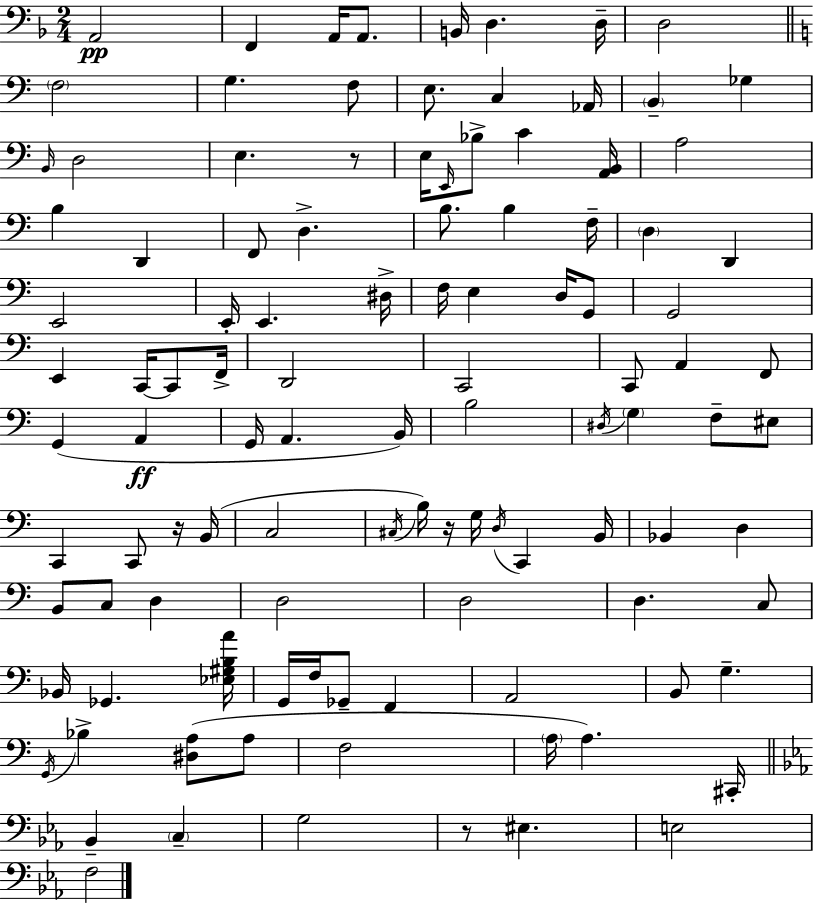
A2/h F2/q A2/s A2/e. B2/s D3/q. D3/s D3/h F3/h G3/q. F3/e E3/e. C3/q Ab2/s B2/q Gb3/q {B2/s} D3/h E3/q. R/e E3/s {E2/s} Bb3/e C4/q [A2,B2]/s A3/h B3/q D2/q F2/e D3/q. B3/e. B3/q F3/s D3/q D2/q E2/h E2/s E2/q. D#3/s F3/s E3/q D3/s G2/e G2/h E2/q C2/s C2/e F2/s D2/h C2/h C2/e A2/q F2/e G2/q A2/q G2/s A2/q. B2/s B3/h {D#3/s} G3/q F3/e E#3/e C2/q C2/e R/s B2/s C3/h {C#3/s} B3/s R/s G3/s {D3/s} C2/q B2/s Bb2/q D3/q B2/e C3/e D3/q D3/h D3/h D3/q. C3/e Bb2/s Gb2/q. [Eb3,G#3,B3,A4]/s G2/s F3/s Gb2/e F2/q A2/h B2/e G3/q. {G2/s} Bb3/q [D#3,A3]/e A3/e F3/h A3/s A3/q. C#2/s Bb2/q C3/q G3/h R/e E#3/q. E3/h F3/h